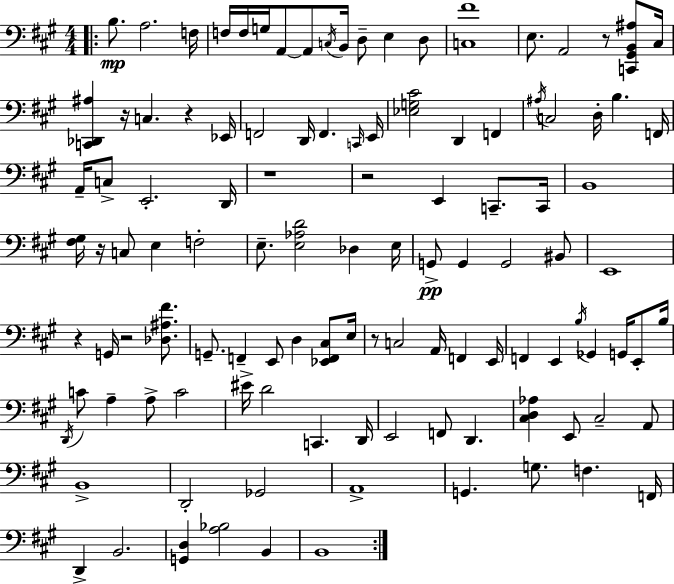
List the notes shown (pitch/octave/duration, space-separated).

B3/e. A3/h. F3/s F3/s F3/s G3/s A2/e A2/e {C3/s} B2/s D3/e E3/q D3/e [C3,F#4]/w E3/e. A2/h R/e [C2,G#2,B2,A#3]/e C#3/s [C2,Db2,A#3]/q R/s C3/q. R/q Eb2/s F2/h D2/s F2/q. {C2/s} E2/s [Eb3,G3,C#4]/h D2/q F2/q {A#3/s} C3/h D3/s B3/q. F2/s A2/s C3/e E2/h. D2/s R/w R/h E2/q C2/e. C2/s B2/w [F#3,G#3]/s R/s C3/e E3/q F3/h E3/e. [E3,Ab3,D4]/h Db3/q E3/s G2/e G2/q G2/h B#2/e E2/w R/q G2/s R/h [Db3,A#3,F#4]/e. G2/e. F2/q E2/e D3/q [Eb2,F2,C#3]/e E3/s R/e C3/h A2/s F2/q E2/s F2/q E2/q {B3/s} Gb2/q G2/s E2/e B3/s {D2/s} C4/e A3/q A3/e C4/h E#4/s D4/h C2/q. D2/s E2/h F2/e D2/q. [C#3,D3,Ab3]/q E2/e C#3/h A2/e B2/w D2/h Gb2/h A2/w G2/q. G3/e. F3/q. F2/s D2/q B2/h. [G2,D3]/q [A3,Bb3]/h B2/q B2/w